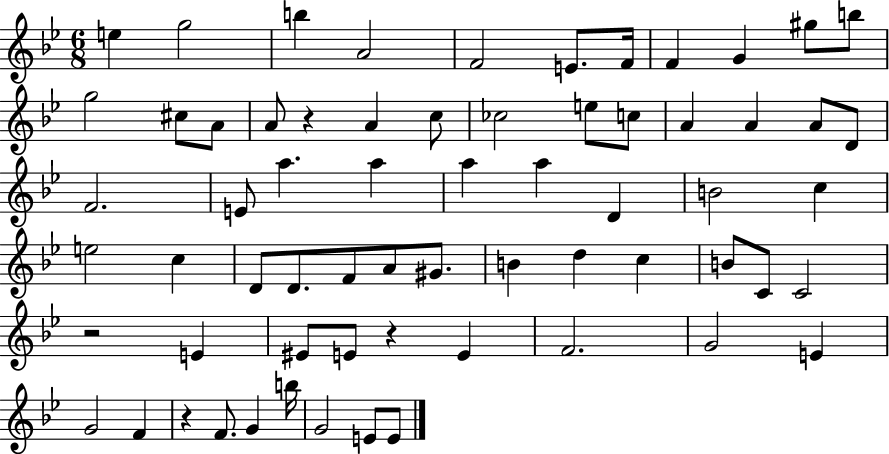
E5/q G5/h B5/q A4/h F4/h E4/e. F4/s F4/q G4/q G#5/e B5/e G5/h C#5/e A4/e A4/e R/q A4/q C5/e Cb5/h E5/e C5/e A4/q A4/q A4/e D4/e F4/h. E4/e A5/q. A5/q A5/q A5/q D4/q B4/h C5/q E5/h C5/q D4/e D4/e. F4/e A4/e G#4/e. B4/q D5/q C5/q B4/e C4/e C4/h R/h E4/q E#4/e E4/e R/q E4/q F4/h. G4/h E4/q G4/h F4/q R/q F4/e. G4/q B5/s G4/h E4/e E4/e